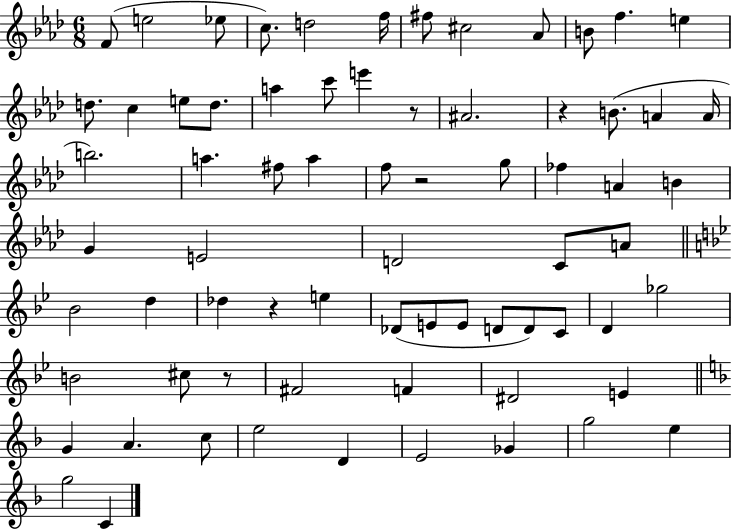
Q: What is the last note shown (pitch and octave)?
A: C4